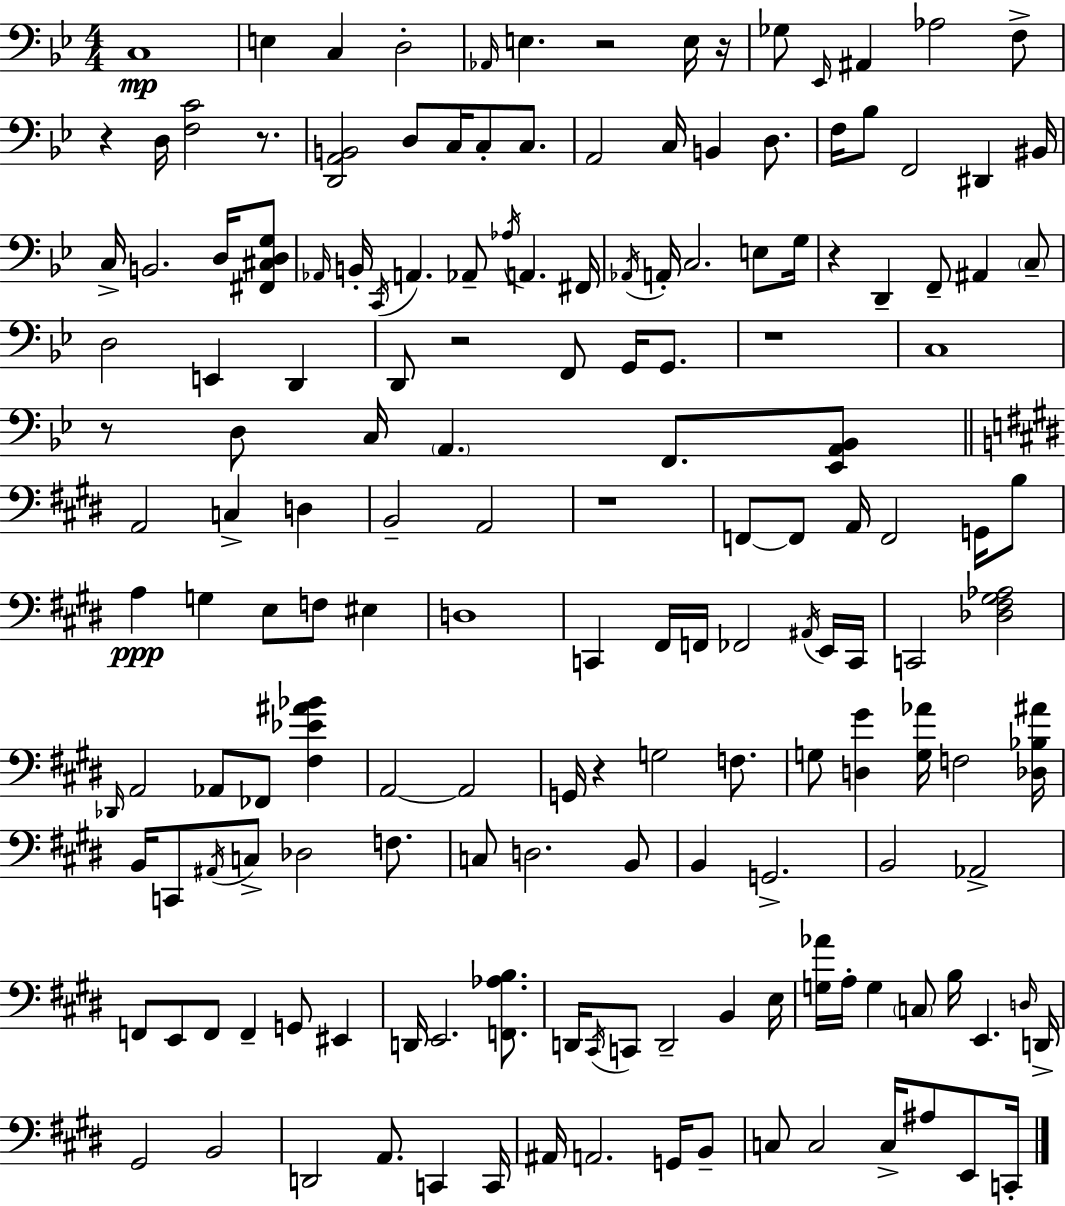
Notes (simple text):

C3/w E3/q C3/q D3/h {Ab2/s} E3/q. R/h E3/s R/s Gb3/e {Eb2/s} A#2/q Ab3/h F3/e R/q D3/s [F3,C4]/h R/e. [D2,A2,B2]/h D3/e C3/s C3/e C3/e. A2/h C3/s B2/q D3/e. F3/s Bb3/e F2/h D#2/q B#2/s C3/s B2/h. D3/s [F#2,C#3,D3,G3]/e {Ab2/s} B2/s {C2/s} A2/q. Ab2/e {Ab3/s} A2/q. F#2/s {Ab2/s} A2/s C3/h. E3/e G3/s R/q D2/q F2/e A#2/q C3/e D3/h E2/q D2/q D2/e R/h F2/e G2/s G2/e. R/w C3/w R/e D3/e C3/s A2/q. F2/e. [Eb2,A2,Bb2]/e A2/h C3/q D3/q B2/h A2/h R/w F2/e F2/e A2/s F2/h G2/s B3/e A3/q G3/q E3/e F3/e E#3/q D3/w C2/q F#2/s F2/s Fb2/h {A#2/s} E2/s C2/s C2/h [Db3,F#3,G#3,Ab3]/h {Db2/s} A2/h Ab2/e Fb2/e [F#3,Eb4,A#4,Bb4]/q A2/h A2/h G2/s R/q G3/h F3/e. G3/e [D3,G#4]/q [G3,Ab4]/s F3/h [Db3,Bb3,A#4]/s B2/s C2/e {A#2/s} C3/e Db3/h F3/e. C3/e D3/h. B2/e B2/q G2/h. B2/h Ab2/h F2/e E2/e F2/e F2/q G2/e E#2/q D2/s E2/h. [F2,Ab3,B3]/e. D2/s {C#2/s} C2/e D2/h B2/q E3/s [G3,Ab4]/s A3/s G3/q C3/e B3/s E2/q. {D3/s} D2/s G#2/h B2/h D2/h A2/e. C2/q C2/s A#2/s A2/h. G2/s B2/e C3/e C3/h C3/s A#3/e E2/e C2/s